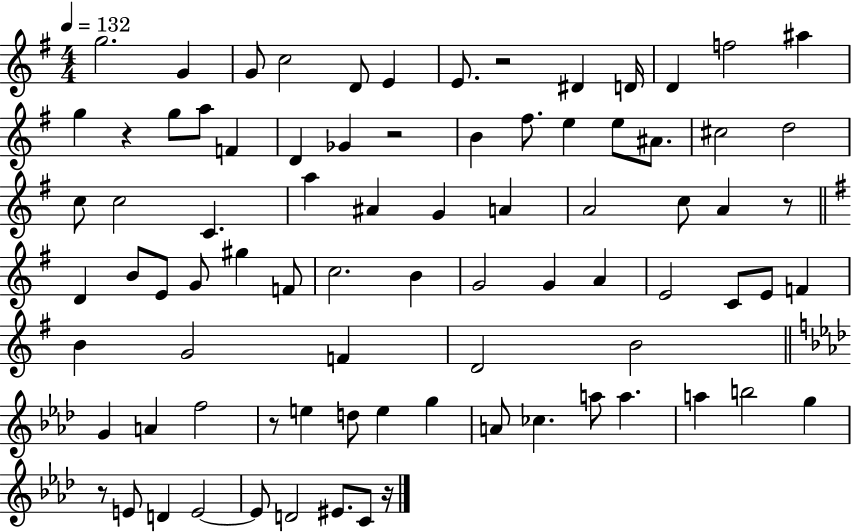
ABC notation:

X:1
T:
M:4/4
L:1/8
Q:1/4=132
K:G
g6 G2 | G c4 D E2 | E3/2 z4 ^D2 =D/2 | D2 =f4 ^a2 |
g2 z2 g a =F2 | D2 _G2 z4 | B2 f3/2 e2 e ^A3/2 | ^c4 d4 |
c c4 C3 | a2 ^A2 G2 =A2 | A4 c A2 z ||
K:G
D2 B E G ^g2 =F | c6 B2 | G4 G2 A2 | E4 C E =F2 |
B2 G4 =F2 | D4 B4 ||
K:Fm
G2 =A2 f4 | z =e2 =d =e2 g2 | =A _c3 =a =a3 | =a2 =b4 g2 |
z =E =D2 =E4- | =E =D4 ^E3/2 C z/2 |]